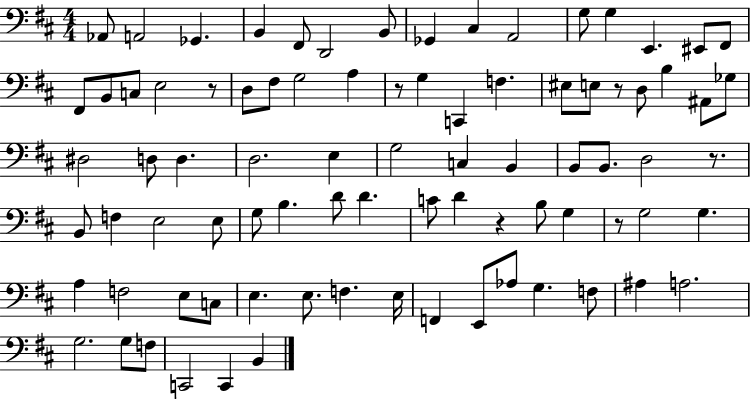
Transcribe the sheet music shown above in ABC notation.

X:1
T:
M:4/4
L:1/8
K:D clef=bass
_A,, =A,,4 _G,,3 | B,,2 F,, D,,4 B,, | _G,,2 C,2 A,,4 | G, G,2 E,,3 ^E,, F,, |
F,, B,, =C, E,4 z | D, F, G,4 A,2 | z G,2 =C,,2 =F,3 | ^E, =E, z D, B,2 ^A,, _G, |
^D,4 =D, =D,3 | D,6 E,2 | G,4 =C,2 B,,2 | B,, B,,3/2 D,4 z3/2 |
B,, =F,2 E,4 E, | G, B,3 D D3 | =C D2 z2 B, G,2 | z G,4 G,3 |
A,2 =F,4 E, =C, | E,3 E,3/2 =F,3 E,/2 | =F,,2 E,, _A, G,3 =F, | ^A,2 =A,6 |
G,6 G, =F, | =C,,4 =C,,2 B,,2 |]